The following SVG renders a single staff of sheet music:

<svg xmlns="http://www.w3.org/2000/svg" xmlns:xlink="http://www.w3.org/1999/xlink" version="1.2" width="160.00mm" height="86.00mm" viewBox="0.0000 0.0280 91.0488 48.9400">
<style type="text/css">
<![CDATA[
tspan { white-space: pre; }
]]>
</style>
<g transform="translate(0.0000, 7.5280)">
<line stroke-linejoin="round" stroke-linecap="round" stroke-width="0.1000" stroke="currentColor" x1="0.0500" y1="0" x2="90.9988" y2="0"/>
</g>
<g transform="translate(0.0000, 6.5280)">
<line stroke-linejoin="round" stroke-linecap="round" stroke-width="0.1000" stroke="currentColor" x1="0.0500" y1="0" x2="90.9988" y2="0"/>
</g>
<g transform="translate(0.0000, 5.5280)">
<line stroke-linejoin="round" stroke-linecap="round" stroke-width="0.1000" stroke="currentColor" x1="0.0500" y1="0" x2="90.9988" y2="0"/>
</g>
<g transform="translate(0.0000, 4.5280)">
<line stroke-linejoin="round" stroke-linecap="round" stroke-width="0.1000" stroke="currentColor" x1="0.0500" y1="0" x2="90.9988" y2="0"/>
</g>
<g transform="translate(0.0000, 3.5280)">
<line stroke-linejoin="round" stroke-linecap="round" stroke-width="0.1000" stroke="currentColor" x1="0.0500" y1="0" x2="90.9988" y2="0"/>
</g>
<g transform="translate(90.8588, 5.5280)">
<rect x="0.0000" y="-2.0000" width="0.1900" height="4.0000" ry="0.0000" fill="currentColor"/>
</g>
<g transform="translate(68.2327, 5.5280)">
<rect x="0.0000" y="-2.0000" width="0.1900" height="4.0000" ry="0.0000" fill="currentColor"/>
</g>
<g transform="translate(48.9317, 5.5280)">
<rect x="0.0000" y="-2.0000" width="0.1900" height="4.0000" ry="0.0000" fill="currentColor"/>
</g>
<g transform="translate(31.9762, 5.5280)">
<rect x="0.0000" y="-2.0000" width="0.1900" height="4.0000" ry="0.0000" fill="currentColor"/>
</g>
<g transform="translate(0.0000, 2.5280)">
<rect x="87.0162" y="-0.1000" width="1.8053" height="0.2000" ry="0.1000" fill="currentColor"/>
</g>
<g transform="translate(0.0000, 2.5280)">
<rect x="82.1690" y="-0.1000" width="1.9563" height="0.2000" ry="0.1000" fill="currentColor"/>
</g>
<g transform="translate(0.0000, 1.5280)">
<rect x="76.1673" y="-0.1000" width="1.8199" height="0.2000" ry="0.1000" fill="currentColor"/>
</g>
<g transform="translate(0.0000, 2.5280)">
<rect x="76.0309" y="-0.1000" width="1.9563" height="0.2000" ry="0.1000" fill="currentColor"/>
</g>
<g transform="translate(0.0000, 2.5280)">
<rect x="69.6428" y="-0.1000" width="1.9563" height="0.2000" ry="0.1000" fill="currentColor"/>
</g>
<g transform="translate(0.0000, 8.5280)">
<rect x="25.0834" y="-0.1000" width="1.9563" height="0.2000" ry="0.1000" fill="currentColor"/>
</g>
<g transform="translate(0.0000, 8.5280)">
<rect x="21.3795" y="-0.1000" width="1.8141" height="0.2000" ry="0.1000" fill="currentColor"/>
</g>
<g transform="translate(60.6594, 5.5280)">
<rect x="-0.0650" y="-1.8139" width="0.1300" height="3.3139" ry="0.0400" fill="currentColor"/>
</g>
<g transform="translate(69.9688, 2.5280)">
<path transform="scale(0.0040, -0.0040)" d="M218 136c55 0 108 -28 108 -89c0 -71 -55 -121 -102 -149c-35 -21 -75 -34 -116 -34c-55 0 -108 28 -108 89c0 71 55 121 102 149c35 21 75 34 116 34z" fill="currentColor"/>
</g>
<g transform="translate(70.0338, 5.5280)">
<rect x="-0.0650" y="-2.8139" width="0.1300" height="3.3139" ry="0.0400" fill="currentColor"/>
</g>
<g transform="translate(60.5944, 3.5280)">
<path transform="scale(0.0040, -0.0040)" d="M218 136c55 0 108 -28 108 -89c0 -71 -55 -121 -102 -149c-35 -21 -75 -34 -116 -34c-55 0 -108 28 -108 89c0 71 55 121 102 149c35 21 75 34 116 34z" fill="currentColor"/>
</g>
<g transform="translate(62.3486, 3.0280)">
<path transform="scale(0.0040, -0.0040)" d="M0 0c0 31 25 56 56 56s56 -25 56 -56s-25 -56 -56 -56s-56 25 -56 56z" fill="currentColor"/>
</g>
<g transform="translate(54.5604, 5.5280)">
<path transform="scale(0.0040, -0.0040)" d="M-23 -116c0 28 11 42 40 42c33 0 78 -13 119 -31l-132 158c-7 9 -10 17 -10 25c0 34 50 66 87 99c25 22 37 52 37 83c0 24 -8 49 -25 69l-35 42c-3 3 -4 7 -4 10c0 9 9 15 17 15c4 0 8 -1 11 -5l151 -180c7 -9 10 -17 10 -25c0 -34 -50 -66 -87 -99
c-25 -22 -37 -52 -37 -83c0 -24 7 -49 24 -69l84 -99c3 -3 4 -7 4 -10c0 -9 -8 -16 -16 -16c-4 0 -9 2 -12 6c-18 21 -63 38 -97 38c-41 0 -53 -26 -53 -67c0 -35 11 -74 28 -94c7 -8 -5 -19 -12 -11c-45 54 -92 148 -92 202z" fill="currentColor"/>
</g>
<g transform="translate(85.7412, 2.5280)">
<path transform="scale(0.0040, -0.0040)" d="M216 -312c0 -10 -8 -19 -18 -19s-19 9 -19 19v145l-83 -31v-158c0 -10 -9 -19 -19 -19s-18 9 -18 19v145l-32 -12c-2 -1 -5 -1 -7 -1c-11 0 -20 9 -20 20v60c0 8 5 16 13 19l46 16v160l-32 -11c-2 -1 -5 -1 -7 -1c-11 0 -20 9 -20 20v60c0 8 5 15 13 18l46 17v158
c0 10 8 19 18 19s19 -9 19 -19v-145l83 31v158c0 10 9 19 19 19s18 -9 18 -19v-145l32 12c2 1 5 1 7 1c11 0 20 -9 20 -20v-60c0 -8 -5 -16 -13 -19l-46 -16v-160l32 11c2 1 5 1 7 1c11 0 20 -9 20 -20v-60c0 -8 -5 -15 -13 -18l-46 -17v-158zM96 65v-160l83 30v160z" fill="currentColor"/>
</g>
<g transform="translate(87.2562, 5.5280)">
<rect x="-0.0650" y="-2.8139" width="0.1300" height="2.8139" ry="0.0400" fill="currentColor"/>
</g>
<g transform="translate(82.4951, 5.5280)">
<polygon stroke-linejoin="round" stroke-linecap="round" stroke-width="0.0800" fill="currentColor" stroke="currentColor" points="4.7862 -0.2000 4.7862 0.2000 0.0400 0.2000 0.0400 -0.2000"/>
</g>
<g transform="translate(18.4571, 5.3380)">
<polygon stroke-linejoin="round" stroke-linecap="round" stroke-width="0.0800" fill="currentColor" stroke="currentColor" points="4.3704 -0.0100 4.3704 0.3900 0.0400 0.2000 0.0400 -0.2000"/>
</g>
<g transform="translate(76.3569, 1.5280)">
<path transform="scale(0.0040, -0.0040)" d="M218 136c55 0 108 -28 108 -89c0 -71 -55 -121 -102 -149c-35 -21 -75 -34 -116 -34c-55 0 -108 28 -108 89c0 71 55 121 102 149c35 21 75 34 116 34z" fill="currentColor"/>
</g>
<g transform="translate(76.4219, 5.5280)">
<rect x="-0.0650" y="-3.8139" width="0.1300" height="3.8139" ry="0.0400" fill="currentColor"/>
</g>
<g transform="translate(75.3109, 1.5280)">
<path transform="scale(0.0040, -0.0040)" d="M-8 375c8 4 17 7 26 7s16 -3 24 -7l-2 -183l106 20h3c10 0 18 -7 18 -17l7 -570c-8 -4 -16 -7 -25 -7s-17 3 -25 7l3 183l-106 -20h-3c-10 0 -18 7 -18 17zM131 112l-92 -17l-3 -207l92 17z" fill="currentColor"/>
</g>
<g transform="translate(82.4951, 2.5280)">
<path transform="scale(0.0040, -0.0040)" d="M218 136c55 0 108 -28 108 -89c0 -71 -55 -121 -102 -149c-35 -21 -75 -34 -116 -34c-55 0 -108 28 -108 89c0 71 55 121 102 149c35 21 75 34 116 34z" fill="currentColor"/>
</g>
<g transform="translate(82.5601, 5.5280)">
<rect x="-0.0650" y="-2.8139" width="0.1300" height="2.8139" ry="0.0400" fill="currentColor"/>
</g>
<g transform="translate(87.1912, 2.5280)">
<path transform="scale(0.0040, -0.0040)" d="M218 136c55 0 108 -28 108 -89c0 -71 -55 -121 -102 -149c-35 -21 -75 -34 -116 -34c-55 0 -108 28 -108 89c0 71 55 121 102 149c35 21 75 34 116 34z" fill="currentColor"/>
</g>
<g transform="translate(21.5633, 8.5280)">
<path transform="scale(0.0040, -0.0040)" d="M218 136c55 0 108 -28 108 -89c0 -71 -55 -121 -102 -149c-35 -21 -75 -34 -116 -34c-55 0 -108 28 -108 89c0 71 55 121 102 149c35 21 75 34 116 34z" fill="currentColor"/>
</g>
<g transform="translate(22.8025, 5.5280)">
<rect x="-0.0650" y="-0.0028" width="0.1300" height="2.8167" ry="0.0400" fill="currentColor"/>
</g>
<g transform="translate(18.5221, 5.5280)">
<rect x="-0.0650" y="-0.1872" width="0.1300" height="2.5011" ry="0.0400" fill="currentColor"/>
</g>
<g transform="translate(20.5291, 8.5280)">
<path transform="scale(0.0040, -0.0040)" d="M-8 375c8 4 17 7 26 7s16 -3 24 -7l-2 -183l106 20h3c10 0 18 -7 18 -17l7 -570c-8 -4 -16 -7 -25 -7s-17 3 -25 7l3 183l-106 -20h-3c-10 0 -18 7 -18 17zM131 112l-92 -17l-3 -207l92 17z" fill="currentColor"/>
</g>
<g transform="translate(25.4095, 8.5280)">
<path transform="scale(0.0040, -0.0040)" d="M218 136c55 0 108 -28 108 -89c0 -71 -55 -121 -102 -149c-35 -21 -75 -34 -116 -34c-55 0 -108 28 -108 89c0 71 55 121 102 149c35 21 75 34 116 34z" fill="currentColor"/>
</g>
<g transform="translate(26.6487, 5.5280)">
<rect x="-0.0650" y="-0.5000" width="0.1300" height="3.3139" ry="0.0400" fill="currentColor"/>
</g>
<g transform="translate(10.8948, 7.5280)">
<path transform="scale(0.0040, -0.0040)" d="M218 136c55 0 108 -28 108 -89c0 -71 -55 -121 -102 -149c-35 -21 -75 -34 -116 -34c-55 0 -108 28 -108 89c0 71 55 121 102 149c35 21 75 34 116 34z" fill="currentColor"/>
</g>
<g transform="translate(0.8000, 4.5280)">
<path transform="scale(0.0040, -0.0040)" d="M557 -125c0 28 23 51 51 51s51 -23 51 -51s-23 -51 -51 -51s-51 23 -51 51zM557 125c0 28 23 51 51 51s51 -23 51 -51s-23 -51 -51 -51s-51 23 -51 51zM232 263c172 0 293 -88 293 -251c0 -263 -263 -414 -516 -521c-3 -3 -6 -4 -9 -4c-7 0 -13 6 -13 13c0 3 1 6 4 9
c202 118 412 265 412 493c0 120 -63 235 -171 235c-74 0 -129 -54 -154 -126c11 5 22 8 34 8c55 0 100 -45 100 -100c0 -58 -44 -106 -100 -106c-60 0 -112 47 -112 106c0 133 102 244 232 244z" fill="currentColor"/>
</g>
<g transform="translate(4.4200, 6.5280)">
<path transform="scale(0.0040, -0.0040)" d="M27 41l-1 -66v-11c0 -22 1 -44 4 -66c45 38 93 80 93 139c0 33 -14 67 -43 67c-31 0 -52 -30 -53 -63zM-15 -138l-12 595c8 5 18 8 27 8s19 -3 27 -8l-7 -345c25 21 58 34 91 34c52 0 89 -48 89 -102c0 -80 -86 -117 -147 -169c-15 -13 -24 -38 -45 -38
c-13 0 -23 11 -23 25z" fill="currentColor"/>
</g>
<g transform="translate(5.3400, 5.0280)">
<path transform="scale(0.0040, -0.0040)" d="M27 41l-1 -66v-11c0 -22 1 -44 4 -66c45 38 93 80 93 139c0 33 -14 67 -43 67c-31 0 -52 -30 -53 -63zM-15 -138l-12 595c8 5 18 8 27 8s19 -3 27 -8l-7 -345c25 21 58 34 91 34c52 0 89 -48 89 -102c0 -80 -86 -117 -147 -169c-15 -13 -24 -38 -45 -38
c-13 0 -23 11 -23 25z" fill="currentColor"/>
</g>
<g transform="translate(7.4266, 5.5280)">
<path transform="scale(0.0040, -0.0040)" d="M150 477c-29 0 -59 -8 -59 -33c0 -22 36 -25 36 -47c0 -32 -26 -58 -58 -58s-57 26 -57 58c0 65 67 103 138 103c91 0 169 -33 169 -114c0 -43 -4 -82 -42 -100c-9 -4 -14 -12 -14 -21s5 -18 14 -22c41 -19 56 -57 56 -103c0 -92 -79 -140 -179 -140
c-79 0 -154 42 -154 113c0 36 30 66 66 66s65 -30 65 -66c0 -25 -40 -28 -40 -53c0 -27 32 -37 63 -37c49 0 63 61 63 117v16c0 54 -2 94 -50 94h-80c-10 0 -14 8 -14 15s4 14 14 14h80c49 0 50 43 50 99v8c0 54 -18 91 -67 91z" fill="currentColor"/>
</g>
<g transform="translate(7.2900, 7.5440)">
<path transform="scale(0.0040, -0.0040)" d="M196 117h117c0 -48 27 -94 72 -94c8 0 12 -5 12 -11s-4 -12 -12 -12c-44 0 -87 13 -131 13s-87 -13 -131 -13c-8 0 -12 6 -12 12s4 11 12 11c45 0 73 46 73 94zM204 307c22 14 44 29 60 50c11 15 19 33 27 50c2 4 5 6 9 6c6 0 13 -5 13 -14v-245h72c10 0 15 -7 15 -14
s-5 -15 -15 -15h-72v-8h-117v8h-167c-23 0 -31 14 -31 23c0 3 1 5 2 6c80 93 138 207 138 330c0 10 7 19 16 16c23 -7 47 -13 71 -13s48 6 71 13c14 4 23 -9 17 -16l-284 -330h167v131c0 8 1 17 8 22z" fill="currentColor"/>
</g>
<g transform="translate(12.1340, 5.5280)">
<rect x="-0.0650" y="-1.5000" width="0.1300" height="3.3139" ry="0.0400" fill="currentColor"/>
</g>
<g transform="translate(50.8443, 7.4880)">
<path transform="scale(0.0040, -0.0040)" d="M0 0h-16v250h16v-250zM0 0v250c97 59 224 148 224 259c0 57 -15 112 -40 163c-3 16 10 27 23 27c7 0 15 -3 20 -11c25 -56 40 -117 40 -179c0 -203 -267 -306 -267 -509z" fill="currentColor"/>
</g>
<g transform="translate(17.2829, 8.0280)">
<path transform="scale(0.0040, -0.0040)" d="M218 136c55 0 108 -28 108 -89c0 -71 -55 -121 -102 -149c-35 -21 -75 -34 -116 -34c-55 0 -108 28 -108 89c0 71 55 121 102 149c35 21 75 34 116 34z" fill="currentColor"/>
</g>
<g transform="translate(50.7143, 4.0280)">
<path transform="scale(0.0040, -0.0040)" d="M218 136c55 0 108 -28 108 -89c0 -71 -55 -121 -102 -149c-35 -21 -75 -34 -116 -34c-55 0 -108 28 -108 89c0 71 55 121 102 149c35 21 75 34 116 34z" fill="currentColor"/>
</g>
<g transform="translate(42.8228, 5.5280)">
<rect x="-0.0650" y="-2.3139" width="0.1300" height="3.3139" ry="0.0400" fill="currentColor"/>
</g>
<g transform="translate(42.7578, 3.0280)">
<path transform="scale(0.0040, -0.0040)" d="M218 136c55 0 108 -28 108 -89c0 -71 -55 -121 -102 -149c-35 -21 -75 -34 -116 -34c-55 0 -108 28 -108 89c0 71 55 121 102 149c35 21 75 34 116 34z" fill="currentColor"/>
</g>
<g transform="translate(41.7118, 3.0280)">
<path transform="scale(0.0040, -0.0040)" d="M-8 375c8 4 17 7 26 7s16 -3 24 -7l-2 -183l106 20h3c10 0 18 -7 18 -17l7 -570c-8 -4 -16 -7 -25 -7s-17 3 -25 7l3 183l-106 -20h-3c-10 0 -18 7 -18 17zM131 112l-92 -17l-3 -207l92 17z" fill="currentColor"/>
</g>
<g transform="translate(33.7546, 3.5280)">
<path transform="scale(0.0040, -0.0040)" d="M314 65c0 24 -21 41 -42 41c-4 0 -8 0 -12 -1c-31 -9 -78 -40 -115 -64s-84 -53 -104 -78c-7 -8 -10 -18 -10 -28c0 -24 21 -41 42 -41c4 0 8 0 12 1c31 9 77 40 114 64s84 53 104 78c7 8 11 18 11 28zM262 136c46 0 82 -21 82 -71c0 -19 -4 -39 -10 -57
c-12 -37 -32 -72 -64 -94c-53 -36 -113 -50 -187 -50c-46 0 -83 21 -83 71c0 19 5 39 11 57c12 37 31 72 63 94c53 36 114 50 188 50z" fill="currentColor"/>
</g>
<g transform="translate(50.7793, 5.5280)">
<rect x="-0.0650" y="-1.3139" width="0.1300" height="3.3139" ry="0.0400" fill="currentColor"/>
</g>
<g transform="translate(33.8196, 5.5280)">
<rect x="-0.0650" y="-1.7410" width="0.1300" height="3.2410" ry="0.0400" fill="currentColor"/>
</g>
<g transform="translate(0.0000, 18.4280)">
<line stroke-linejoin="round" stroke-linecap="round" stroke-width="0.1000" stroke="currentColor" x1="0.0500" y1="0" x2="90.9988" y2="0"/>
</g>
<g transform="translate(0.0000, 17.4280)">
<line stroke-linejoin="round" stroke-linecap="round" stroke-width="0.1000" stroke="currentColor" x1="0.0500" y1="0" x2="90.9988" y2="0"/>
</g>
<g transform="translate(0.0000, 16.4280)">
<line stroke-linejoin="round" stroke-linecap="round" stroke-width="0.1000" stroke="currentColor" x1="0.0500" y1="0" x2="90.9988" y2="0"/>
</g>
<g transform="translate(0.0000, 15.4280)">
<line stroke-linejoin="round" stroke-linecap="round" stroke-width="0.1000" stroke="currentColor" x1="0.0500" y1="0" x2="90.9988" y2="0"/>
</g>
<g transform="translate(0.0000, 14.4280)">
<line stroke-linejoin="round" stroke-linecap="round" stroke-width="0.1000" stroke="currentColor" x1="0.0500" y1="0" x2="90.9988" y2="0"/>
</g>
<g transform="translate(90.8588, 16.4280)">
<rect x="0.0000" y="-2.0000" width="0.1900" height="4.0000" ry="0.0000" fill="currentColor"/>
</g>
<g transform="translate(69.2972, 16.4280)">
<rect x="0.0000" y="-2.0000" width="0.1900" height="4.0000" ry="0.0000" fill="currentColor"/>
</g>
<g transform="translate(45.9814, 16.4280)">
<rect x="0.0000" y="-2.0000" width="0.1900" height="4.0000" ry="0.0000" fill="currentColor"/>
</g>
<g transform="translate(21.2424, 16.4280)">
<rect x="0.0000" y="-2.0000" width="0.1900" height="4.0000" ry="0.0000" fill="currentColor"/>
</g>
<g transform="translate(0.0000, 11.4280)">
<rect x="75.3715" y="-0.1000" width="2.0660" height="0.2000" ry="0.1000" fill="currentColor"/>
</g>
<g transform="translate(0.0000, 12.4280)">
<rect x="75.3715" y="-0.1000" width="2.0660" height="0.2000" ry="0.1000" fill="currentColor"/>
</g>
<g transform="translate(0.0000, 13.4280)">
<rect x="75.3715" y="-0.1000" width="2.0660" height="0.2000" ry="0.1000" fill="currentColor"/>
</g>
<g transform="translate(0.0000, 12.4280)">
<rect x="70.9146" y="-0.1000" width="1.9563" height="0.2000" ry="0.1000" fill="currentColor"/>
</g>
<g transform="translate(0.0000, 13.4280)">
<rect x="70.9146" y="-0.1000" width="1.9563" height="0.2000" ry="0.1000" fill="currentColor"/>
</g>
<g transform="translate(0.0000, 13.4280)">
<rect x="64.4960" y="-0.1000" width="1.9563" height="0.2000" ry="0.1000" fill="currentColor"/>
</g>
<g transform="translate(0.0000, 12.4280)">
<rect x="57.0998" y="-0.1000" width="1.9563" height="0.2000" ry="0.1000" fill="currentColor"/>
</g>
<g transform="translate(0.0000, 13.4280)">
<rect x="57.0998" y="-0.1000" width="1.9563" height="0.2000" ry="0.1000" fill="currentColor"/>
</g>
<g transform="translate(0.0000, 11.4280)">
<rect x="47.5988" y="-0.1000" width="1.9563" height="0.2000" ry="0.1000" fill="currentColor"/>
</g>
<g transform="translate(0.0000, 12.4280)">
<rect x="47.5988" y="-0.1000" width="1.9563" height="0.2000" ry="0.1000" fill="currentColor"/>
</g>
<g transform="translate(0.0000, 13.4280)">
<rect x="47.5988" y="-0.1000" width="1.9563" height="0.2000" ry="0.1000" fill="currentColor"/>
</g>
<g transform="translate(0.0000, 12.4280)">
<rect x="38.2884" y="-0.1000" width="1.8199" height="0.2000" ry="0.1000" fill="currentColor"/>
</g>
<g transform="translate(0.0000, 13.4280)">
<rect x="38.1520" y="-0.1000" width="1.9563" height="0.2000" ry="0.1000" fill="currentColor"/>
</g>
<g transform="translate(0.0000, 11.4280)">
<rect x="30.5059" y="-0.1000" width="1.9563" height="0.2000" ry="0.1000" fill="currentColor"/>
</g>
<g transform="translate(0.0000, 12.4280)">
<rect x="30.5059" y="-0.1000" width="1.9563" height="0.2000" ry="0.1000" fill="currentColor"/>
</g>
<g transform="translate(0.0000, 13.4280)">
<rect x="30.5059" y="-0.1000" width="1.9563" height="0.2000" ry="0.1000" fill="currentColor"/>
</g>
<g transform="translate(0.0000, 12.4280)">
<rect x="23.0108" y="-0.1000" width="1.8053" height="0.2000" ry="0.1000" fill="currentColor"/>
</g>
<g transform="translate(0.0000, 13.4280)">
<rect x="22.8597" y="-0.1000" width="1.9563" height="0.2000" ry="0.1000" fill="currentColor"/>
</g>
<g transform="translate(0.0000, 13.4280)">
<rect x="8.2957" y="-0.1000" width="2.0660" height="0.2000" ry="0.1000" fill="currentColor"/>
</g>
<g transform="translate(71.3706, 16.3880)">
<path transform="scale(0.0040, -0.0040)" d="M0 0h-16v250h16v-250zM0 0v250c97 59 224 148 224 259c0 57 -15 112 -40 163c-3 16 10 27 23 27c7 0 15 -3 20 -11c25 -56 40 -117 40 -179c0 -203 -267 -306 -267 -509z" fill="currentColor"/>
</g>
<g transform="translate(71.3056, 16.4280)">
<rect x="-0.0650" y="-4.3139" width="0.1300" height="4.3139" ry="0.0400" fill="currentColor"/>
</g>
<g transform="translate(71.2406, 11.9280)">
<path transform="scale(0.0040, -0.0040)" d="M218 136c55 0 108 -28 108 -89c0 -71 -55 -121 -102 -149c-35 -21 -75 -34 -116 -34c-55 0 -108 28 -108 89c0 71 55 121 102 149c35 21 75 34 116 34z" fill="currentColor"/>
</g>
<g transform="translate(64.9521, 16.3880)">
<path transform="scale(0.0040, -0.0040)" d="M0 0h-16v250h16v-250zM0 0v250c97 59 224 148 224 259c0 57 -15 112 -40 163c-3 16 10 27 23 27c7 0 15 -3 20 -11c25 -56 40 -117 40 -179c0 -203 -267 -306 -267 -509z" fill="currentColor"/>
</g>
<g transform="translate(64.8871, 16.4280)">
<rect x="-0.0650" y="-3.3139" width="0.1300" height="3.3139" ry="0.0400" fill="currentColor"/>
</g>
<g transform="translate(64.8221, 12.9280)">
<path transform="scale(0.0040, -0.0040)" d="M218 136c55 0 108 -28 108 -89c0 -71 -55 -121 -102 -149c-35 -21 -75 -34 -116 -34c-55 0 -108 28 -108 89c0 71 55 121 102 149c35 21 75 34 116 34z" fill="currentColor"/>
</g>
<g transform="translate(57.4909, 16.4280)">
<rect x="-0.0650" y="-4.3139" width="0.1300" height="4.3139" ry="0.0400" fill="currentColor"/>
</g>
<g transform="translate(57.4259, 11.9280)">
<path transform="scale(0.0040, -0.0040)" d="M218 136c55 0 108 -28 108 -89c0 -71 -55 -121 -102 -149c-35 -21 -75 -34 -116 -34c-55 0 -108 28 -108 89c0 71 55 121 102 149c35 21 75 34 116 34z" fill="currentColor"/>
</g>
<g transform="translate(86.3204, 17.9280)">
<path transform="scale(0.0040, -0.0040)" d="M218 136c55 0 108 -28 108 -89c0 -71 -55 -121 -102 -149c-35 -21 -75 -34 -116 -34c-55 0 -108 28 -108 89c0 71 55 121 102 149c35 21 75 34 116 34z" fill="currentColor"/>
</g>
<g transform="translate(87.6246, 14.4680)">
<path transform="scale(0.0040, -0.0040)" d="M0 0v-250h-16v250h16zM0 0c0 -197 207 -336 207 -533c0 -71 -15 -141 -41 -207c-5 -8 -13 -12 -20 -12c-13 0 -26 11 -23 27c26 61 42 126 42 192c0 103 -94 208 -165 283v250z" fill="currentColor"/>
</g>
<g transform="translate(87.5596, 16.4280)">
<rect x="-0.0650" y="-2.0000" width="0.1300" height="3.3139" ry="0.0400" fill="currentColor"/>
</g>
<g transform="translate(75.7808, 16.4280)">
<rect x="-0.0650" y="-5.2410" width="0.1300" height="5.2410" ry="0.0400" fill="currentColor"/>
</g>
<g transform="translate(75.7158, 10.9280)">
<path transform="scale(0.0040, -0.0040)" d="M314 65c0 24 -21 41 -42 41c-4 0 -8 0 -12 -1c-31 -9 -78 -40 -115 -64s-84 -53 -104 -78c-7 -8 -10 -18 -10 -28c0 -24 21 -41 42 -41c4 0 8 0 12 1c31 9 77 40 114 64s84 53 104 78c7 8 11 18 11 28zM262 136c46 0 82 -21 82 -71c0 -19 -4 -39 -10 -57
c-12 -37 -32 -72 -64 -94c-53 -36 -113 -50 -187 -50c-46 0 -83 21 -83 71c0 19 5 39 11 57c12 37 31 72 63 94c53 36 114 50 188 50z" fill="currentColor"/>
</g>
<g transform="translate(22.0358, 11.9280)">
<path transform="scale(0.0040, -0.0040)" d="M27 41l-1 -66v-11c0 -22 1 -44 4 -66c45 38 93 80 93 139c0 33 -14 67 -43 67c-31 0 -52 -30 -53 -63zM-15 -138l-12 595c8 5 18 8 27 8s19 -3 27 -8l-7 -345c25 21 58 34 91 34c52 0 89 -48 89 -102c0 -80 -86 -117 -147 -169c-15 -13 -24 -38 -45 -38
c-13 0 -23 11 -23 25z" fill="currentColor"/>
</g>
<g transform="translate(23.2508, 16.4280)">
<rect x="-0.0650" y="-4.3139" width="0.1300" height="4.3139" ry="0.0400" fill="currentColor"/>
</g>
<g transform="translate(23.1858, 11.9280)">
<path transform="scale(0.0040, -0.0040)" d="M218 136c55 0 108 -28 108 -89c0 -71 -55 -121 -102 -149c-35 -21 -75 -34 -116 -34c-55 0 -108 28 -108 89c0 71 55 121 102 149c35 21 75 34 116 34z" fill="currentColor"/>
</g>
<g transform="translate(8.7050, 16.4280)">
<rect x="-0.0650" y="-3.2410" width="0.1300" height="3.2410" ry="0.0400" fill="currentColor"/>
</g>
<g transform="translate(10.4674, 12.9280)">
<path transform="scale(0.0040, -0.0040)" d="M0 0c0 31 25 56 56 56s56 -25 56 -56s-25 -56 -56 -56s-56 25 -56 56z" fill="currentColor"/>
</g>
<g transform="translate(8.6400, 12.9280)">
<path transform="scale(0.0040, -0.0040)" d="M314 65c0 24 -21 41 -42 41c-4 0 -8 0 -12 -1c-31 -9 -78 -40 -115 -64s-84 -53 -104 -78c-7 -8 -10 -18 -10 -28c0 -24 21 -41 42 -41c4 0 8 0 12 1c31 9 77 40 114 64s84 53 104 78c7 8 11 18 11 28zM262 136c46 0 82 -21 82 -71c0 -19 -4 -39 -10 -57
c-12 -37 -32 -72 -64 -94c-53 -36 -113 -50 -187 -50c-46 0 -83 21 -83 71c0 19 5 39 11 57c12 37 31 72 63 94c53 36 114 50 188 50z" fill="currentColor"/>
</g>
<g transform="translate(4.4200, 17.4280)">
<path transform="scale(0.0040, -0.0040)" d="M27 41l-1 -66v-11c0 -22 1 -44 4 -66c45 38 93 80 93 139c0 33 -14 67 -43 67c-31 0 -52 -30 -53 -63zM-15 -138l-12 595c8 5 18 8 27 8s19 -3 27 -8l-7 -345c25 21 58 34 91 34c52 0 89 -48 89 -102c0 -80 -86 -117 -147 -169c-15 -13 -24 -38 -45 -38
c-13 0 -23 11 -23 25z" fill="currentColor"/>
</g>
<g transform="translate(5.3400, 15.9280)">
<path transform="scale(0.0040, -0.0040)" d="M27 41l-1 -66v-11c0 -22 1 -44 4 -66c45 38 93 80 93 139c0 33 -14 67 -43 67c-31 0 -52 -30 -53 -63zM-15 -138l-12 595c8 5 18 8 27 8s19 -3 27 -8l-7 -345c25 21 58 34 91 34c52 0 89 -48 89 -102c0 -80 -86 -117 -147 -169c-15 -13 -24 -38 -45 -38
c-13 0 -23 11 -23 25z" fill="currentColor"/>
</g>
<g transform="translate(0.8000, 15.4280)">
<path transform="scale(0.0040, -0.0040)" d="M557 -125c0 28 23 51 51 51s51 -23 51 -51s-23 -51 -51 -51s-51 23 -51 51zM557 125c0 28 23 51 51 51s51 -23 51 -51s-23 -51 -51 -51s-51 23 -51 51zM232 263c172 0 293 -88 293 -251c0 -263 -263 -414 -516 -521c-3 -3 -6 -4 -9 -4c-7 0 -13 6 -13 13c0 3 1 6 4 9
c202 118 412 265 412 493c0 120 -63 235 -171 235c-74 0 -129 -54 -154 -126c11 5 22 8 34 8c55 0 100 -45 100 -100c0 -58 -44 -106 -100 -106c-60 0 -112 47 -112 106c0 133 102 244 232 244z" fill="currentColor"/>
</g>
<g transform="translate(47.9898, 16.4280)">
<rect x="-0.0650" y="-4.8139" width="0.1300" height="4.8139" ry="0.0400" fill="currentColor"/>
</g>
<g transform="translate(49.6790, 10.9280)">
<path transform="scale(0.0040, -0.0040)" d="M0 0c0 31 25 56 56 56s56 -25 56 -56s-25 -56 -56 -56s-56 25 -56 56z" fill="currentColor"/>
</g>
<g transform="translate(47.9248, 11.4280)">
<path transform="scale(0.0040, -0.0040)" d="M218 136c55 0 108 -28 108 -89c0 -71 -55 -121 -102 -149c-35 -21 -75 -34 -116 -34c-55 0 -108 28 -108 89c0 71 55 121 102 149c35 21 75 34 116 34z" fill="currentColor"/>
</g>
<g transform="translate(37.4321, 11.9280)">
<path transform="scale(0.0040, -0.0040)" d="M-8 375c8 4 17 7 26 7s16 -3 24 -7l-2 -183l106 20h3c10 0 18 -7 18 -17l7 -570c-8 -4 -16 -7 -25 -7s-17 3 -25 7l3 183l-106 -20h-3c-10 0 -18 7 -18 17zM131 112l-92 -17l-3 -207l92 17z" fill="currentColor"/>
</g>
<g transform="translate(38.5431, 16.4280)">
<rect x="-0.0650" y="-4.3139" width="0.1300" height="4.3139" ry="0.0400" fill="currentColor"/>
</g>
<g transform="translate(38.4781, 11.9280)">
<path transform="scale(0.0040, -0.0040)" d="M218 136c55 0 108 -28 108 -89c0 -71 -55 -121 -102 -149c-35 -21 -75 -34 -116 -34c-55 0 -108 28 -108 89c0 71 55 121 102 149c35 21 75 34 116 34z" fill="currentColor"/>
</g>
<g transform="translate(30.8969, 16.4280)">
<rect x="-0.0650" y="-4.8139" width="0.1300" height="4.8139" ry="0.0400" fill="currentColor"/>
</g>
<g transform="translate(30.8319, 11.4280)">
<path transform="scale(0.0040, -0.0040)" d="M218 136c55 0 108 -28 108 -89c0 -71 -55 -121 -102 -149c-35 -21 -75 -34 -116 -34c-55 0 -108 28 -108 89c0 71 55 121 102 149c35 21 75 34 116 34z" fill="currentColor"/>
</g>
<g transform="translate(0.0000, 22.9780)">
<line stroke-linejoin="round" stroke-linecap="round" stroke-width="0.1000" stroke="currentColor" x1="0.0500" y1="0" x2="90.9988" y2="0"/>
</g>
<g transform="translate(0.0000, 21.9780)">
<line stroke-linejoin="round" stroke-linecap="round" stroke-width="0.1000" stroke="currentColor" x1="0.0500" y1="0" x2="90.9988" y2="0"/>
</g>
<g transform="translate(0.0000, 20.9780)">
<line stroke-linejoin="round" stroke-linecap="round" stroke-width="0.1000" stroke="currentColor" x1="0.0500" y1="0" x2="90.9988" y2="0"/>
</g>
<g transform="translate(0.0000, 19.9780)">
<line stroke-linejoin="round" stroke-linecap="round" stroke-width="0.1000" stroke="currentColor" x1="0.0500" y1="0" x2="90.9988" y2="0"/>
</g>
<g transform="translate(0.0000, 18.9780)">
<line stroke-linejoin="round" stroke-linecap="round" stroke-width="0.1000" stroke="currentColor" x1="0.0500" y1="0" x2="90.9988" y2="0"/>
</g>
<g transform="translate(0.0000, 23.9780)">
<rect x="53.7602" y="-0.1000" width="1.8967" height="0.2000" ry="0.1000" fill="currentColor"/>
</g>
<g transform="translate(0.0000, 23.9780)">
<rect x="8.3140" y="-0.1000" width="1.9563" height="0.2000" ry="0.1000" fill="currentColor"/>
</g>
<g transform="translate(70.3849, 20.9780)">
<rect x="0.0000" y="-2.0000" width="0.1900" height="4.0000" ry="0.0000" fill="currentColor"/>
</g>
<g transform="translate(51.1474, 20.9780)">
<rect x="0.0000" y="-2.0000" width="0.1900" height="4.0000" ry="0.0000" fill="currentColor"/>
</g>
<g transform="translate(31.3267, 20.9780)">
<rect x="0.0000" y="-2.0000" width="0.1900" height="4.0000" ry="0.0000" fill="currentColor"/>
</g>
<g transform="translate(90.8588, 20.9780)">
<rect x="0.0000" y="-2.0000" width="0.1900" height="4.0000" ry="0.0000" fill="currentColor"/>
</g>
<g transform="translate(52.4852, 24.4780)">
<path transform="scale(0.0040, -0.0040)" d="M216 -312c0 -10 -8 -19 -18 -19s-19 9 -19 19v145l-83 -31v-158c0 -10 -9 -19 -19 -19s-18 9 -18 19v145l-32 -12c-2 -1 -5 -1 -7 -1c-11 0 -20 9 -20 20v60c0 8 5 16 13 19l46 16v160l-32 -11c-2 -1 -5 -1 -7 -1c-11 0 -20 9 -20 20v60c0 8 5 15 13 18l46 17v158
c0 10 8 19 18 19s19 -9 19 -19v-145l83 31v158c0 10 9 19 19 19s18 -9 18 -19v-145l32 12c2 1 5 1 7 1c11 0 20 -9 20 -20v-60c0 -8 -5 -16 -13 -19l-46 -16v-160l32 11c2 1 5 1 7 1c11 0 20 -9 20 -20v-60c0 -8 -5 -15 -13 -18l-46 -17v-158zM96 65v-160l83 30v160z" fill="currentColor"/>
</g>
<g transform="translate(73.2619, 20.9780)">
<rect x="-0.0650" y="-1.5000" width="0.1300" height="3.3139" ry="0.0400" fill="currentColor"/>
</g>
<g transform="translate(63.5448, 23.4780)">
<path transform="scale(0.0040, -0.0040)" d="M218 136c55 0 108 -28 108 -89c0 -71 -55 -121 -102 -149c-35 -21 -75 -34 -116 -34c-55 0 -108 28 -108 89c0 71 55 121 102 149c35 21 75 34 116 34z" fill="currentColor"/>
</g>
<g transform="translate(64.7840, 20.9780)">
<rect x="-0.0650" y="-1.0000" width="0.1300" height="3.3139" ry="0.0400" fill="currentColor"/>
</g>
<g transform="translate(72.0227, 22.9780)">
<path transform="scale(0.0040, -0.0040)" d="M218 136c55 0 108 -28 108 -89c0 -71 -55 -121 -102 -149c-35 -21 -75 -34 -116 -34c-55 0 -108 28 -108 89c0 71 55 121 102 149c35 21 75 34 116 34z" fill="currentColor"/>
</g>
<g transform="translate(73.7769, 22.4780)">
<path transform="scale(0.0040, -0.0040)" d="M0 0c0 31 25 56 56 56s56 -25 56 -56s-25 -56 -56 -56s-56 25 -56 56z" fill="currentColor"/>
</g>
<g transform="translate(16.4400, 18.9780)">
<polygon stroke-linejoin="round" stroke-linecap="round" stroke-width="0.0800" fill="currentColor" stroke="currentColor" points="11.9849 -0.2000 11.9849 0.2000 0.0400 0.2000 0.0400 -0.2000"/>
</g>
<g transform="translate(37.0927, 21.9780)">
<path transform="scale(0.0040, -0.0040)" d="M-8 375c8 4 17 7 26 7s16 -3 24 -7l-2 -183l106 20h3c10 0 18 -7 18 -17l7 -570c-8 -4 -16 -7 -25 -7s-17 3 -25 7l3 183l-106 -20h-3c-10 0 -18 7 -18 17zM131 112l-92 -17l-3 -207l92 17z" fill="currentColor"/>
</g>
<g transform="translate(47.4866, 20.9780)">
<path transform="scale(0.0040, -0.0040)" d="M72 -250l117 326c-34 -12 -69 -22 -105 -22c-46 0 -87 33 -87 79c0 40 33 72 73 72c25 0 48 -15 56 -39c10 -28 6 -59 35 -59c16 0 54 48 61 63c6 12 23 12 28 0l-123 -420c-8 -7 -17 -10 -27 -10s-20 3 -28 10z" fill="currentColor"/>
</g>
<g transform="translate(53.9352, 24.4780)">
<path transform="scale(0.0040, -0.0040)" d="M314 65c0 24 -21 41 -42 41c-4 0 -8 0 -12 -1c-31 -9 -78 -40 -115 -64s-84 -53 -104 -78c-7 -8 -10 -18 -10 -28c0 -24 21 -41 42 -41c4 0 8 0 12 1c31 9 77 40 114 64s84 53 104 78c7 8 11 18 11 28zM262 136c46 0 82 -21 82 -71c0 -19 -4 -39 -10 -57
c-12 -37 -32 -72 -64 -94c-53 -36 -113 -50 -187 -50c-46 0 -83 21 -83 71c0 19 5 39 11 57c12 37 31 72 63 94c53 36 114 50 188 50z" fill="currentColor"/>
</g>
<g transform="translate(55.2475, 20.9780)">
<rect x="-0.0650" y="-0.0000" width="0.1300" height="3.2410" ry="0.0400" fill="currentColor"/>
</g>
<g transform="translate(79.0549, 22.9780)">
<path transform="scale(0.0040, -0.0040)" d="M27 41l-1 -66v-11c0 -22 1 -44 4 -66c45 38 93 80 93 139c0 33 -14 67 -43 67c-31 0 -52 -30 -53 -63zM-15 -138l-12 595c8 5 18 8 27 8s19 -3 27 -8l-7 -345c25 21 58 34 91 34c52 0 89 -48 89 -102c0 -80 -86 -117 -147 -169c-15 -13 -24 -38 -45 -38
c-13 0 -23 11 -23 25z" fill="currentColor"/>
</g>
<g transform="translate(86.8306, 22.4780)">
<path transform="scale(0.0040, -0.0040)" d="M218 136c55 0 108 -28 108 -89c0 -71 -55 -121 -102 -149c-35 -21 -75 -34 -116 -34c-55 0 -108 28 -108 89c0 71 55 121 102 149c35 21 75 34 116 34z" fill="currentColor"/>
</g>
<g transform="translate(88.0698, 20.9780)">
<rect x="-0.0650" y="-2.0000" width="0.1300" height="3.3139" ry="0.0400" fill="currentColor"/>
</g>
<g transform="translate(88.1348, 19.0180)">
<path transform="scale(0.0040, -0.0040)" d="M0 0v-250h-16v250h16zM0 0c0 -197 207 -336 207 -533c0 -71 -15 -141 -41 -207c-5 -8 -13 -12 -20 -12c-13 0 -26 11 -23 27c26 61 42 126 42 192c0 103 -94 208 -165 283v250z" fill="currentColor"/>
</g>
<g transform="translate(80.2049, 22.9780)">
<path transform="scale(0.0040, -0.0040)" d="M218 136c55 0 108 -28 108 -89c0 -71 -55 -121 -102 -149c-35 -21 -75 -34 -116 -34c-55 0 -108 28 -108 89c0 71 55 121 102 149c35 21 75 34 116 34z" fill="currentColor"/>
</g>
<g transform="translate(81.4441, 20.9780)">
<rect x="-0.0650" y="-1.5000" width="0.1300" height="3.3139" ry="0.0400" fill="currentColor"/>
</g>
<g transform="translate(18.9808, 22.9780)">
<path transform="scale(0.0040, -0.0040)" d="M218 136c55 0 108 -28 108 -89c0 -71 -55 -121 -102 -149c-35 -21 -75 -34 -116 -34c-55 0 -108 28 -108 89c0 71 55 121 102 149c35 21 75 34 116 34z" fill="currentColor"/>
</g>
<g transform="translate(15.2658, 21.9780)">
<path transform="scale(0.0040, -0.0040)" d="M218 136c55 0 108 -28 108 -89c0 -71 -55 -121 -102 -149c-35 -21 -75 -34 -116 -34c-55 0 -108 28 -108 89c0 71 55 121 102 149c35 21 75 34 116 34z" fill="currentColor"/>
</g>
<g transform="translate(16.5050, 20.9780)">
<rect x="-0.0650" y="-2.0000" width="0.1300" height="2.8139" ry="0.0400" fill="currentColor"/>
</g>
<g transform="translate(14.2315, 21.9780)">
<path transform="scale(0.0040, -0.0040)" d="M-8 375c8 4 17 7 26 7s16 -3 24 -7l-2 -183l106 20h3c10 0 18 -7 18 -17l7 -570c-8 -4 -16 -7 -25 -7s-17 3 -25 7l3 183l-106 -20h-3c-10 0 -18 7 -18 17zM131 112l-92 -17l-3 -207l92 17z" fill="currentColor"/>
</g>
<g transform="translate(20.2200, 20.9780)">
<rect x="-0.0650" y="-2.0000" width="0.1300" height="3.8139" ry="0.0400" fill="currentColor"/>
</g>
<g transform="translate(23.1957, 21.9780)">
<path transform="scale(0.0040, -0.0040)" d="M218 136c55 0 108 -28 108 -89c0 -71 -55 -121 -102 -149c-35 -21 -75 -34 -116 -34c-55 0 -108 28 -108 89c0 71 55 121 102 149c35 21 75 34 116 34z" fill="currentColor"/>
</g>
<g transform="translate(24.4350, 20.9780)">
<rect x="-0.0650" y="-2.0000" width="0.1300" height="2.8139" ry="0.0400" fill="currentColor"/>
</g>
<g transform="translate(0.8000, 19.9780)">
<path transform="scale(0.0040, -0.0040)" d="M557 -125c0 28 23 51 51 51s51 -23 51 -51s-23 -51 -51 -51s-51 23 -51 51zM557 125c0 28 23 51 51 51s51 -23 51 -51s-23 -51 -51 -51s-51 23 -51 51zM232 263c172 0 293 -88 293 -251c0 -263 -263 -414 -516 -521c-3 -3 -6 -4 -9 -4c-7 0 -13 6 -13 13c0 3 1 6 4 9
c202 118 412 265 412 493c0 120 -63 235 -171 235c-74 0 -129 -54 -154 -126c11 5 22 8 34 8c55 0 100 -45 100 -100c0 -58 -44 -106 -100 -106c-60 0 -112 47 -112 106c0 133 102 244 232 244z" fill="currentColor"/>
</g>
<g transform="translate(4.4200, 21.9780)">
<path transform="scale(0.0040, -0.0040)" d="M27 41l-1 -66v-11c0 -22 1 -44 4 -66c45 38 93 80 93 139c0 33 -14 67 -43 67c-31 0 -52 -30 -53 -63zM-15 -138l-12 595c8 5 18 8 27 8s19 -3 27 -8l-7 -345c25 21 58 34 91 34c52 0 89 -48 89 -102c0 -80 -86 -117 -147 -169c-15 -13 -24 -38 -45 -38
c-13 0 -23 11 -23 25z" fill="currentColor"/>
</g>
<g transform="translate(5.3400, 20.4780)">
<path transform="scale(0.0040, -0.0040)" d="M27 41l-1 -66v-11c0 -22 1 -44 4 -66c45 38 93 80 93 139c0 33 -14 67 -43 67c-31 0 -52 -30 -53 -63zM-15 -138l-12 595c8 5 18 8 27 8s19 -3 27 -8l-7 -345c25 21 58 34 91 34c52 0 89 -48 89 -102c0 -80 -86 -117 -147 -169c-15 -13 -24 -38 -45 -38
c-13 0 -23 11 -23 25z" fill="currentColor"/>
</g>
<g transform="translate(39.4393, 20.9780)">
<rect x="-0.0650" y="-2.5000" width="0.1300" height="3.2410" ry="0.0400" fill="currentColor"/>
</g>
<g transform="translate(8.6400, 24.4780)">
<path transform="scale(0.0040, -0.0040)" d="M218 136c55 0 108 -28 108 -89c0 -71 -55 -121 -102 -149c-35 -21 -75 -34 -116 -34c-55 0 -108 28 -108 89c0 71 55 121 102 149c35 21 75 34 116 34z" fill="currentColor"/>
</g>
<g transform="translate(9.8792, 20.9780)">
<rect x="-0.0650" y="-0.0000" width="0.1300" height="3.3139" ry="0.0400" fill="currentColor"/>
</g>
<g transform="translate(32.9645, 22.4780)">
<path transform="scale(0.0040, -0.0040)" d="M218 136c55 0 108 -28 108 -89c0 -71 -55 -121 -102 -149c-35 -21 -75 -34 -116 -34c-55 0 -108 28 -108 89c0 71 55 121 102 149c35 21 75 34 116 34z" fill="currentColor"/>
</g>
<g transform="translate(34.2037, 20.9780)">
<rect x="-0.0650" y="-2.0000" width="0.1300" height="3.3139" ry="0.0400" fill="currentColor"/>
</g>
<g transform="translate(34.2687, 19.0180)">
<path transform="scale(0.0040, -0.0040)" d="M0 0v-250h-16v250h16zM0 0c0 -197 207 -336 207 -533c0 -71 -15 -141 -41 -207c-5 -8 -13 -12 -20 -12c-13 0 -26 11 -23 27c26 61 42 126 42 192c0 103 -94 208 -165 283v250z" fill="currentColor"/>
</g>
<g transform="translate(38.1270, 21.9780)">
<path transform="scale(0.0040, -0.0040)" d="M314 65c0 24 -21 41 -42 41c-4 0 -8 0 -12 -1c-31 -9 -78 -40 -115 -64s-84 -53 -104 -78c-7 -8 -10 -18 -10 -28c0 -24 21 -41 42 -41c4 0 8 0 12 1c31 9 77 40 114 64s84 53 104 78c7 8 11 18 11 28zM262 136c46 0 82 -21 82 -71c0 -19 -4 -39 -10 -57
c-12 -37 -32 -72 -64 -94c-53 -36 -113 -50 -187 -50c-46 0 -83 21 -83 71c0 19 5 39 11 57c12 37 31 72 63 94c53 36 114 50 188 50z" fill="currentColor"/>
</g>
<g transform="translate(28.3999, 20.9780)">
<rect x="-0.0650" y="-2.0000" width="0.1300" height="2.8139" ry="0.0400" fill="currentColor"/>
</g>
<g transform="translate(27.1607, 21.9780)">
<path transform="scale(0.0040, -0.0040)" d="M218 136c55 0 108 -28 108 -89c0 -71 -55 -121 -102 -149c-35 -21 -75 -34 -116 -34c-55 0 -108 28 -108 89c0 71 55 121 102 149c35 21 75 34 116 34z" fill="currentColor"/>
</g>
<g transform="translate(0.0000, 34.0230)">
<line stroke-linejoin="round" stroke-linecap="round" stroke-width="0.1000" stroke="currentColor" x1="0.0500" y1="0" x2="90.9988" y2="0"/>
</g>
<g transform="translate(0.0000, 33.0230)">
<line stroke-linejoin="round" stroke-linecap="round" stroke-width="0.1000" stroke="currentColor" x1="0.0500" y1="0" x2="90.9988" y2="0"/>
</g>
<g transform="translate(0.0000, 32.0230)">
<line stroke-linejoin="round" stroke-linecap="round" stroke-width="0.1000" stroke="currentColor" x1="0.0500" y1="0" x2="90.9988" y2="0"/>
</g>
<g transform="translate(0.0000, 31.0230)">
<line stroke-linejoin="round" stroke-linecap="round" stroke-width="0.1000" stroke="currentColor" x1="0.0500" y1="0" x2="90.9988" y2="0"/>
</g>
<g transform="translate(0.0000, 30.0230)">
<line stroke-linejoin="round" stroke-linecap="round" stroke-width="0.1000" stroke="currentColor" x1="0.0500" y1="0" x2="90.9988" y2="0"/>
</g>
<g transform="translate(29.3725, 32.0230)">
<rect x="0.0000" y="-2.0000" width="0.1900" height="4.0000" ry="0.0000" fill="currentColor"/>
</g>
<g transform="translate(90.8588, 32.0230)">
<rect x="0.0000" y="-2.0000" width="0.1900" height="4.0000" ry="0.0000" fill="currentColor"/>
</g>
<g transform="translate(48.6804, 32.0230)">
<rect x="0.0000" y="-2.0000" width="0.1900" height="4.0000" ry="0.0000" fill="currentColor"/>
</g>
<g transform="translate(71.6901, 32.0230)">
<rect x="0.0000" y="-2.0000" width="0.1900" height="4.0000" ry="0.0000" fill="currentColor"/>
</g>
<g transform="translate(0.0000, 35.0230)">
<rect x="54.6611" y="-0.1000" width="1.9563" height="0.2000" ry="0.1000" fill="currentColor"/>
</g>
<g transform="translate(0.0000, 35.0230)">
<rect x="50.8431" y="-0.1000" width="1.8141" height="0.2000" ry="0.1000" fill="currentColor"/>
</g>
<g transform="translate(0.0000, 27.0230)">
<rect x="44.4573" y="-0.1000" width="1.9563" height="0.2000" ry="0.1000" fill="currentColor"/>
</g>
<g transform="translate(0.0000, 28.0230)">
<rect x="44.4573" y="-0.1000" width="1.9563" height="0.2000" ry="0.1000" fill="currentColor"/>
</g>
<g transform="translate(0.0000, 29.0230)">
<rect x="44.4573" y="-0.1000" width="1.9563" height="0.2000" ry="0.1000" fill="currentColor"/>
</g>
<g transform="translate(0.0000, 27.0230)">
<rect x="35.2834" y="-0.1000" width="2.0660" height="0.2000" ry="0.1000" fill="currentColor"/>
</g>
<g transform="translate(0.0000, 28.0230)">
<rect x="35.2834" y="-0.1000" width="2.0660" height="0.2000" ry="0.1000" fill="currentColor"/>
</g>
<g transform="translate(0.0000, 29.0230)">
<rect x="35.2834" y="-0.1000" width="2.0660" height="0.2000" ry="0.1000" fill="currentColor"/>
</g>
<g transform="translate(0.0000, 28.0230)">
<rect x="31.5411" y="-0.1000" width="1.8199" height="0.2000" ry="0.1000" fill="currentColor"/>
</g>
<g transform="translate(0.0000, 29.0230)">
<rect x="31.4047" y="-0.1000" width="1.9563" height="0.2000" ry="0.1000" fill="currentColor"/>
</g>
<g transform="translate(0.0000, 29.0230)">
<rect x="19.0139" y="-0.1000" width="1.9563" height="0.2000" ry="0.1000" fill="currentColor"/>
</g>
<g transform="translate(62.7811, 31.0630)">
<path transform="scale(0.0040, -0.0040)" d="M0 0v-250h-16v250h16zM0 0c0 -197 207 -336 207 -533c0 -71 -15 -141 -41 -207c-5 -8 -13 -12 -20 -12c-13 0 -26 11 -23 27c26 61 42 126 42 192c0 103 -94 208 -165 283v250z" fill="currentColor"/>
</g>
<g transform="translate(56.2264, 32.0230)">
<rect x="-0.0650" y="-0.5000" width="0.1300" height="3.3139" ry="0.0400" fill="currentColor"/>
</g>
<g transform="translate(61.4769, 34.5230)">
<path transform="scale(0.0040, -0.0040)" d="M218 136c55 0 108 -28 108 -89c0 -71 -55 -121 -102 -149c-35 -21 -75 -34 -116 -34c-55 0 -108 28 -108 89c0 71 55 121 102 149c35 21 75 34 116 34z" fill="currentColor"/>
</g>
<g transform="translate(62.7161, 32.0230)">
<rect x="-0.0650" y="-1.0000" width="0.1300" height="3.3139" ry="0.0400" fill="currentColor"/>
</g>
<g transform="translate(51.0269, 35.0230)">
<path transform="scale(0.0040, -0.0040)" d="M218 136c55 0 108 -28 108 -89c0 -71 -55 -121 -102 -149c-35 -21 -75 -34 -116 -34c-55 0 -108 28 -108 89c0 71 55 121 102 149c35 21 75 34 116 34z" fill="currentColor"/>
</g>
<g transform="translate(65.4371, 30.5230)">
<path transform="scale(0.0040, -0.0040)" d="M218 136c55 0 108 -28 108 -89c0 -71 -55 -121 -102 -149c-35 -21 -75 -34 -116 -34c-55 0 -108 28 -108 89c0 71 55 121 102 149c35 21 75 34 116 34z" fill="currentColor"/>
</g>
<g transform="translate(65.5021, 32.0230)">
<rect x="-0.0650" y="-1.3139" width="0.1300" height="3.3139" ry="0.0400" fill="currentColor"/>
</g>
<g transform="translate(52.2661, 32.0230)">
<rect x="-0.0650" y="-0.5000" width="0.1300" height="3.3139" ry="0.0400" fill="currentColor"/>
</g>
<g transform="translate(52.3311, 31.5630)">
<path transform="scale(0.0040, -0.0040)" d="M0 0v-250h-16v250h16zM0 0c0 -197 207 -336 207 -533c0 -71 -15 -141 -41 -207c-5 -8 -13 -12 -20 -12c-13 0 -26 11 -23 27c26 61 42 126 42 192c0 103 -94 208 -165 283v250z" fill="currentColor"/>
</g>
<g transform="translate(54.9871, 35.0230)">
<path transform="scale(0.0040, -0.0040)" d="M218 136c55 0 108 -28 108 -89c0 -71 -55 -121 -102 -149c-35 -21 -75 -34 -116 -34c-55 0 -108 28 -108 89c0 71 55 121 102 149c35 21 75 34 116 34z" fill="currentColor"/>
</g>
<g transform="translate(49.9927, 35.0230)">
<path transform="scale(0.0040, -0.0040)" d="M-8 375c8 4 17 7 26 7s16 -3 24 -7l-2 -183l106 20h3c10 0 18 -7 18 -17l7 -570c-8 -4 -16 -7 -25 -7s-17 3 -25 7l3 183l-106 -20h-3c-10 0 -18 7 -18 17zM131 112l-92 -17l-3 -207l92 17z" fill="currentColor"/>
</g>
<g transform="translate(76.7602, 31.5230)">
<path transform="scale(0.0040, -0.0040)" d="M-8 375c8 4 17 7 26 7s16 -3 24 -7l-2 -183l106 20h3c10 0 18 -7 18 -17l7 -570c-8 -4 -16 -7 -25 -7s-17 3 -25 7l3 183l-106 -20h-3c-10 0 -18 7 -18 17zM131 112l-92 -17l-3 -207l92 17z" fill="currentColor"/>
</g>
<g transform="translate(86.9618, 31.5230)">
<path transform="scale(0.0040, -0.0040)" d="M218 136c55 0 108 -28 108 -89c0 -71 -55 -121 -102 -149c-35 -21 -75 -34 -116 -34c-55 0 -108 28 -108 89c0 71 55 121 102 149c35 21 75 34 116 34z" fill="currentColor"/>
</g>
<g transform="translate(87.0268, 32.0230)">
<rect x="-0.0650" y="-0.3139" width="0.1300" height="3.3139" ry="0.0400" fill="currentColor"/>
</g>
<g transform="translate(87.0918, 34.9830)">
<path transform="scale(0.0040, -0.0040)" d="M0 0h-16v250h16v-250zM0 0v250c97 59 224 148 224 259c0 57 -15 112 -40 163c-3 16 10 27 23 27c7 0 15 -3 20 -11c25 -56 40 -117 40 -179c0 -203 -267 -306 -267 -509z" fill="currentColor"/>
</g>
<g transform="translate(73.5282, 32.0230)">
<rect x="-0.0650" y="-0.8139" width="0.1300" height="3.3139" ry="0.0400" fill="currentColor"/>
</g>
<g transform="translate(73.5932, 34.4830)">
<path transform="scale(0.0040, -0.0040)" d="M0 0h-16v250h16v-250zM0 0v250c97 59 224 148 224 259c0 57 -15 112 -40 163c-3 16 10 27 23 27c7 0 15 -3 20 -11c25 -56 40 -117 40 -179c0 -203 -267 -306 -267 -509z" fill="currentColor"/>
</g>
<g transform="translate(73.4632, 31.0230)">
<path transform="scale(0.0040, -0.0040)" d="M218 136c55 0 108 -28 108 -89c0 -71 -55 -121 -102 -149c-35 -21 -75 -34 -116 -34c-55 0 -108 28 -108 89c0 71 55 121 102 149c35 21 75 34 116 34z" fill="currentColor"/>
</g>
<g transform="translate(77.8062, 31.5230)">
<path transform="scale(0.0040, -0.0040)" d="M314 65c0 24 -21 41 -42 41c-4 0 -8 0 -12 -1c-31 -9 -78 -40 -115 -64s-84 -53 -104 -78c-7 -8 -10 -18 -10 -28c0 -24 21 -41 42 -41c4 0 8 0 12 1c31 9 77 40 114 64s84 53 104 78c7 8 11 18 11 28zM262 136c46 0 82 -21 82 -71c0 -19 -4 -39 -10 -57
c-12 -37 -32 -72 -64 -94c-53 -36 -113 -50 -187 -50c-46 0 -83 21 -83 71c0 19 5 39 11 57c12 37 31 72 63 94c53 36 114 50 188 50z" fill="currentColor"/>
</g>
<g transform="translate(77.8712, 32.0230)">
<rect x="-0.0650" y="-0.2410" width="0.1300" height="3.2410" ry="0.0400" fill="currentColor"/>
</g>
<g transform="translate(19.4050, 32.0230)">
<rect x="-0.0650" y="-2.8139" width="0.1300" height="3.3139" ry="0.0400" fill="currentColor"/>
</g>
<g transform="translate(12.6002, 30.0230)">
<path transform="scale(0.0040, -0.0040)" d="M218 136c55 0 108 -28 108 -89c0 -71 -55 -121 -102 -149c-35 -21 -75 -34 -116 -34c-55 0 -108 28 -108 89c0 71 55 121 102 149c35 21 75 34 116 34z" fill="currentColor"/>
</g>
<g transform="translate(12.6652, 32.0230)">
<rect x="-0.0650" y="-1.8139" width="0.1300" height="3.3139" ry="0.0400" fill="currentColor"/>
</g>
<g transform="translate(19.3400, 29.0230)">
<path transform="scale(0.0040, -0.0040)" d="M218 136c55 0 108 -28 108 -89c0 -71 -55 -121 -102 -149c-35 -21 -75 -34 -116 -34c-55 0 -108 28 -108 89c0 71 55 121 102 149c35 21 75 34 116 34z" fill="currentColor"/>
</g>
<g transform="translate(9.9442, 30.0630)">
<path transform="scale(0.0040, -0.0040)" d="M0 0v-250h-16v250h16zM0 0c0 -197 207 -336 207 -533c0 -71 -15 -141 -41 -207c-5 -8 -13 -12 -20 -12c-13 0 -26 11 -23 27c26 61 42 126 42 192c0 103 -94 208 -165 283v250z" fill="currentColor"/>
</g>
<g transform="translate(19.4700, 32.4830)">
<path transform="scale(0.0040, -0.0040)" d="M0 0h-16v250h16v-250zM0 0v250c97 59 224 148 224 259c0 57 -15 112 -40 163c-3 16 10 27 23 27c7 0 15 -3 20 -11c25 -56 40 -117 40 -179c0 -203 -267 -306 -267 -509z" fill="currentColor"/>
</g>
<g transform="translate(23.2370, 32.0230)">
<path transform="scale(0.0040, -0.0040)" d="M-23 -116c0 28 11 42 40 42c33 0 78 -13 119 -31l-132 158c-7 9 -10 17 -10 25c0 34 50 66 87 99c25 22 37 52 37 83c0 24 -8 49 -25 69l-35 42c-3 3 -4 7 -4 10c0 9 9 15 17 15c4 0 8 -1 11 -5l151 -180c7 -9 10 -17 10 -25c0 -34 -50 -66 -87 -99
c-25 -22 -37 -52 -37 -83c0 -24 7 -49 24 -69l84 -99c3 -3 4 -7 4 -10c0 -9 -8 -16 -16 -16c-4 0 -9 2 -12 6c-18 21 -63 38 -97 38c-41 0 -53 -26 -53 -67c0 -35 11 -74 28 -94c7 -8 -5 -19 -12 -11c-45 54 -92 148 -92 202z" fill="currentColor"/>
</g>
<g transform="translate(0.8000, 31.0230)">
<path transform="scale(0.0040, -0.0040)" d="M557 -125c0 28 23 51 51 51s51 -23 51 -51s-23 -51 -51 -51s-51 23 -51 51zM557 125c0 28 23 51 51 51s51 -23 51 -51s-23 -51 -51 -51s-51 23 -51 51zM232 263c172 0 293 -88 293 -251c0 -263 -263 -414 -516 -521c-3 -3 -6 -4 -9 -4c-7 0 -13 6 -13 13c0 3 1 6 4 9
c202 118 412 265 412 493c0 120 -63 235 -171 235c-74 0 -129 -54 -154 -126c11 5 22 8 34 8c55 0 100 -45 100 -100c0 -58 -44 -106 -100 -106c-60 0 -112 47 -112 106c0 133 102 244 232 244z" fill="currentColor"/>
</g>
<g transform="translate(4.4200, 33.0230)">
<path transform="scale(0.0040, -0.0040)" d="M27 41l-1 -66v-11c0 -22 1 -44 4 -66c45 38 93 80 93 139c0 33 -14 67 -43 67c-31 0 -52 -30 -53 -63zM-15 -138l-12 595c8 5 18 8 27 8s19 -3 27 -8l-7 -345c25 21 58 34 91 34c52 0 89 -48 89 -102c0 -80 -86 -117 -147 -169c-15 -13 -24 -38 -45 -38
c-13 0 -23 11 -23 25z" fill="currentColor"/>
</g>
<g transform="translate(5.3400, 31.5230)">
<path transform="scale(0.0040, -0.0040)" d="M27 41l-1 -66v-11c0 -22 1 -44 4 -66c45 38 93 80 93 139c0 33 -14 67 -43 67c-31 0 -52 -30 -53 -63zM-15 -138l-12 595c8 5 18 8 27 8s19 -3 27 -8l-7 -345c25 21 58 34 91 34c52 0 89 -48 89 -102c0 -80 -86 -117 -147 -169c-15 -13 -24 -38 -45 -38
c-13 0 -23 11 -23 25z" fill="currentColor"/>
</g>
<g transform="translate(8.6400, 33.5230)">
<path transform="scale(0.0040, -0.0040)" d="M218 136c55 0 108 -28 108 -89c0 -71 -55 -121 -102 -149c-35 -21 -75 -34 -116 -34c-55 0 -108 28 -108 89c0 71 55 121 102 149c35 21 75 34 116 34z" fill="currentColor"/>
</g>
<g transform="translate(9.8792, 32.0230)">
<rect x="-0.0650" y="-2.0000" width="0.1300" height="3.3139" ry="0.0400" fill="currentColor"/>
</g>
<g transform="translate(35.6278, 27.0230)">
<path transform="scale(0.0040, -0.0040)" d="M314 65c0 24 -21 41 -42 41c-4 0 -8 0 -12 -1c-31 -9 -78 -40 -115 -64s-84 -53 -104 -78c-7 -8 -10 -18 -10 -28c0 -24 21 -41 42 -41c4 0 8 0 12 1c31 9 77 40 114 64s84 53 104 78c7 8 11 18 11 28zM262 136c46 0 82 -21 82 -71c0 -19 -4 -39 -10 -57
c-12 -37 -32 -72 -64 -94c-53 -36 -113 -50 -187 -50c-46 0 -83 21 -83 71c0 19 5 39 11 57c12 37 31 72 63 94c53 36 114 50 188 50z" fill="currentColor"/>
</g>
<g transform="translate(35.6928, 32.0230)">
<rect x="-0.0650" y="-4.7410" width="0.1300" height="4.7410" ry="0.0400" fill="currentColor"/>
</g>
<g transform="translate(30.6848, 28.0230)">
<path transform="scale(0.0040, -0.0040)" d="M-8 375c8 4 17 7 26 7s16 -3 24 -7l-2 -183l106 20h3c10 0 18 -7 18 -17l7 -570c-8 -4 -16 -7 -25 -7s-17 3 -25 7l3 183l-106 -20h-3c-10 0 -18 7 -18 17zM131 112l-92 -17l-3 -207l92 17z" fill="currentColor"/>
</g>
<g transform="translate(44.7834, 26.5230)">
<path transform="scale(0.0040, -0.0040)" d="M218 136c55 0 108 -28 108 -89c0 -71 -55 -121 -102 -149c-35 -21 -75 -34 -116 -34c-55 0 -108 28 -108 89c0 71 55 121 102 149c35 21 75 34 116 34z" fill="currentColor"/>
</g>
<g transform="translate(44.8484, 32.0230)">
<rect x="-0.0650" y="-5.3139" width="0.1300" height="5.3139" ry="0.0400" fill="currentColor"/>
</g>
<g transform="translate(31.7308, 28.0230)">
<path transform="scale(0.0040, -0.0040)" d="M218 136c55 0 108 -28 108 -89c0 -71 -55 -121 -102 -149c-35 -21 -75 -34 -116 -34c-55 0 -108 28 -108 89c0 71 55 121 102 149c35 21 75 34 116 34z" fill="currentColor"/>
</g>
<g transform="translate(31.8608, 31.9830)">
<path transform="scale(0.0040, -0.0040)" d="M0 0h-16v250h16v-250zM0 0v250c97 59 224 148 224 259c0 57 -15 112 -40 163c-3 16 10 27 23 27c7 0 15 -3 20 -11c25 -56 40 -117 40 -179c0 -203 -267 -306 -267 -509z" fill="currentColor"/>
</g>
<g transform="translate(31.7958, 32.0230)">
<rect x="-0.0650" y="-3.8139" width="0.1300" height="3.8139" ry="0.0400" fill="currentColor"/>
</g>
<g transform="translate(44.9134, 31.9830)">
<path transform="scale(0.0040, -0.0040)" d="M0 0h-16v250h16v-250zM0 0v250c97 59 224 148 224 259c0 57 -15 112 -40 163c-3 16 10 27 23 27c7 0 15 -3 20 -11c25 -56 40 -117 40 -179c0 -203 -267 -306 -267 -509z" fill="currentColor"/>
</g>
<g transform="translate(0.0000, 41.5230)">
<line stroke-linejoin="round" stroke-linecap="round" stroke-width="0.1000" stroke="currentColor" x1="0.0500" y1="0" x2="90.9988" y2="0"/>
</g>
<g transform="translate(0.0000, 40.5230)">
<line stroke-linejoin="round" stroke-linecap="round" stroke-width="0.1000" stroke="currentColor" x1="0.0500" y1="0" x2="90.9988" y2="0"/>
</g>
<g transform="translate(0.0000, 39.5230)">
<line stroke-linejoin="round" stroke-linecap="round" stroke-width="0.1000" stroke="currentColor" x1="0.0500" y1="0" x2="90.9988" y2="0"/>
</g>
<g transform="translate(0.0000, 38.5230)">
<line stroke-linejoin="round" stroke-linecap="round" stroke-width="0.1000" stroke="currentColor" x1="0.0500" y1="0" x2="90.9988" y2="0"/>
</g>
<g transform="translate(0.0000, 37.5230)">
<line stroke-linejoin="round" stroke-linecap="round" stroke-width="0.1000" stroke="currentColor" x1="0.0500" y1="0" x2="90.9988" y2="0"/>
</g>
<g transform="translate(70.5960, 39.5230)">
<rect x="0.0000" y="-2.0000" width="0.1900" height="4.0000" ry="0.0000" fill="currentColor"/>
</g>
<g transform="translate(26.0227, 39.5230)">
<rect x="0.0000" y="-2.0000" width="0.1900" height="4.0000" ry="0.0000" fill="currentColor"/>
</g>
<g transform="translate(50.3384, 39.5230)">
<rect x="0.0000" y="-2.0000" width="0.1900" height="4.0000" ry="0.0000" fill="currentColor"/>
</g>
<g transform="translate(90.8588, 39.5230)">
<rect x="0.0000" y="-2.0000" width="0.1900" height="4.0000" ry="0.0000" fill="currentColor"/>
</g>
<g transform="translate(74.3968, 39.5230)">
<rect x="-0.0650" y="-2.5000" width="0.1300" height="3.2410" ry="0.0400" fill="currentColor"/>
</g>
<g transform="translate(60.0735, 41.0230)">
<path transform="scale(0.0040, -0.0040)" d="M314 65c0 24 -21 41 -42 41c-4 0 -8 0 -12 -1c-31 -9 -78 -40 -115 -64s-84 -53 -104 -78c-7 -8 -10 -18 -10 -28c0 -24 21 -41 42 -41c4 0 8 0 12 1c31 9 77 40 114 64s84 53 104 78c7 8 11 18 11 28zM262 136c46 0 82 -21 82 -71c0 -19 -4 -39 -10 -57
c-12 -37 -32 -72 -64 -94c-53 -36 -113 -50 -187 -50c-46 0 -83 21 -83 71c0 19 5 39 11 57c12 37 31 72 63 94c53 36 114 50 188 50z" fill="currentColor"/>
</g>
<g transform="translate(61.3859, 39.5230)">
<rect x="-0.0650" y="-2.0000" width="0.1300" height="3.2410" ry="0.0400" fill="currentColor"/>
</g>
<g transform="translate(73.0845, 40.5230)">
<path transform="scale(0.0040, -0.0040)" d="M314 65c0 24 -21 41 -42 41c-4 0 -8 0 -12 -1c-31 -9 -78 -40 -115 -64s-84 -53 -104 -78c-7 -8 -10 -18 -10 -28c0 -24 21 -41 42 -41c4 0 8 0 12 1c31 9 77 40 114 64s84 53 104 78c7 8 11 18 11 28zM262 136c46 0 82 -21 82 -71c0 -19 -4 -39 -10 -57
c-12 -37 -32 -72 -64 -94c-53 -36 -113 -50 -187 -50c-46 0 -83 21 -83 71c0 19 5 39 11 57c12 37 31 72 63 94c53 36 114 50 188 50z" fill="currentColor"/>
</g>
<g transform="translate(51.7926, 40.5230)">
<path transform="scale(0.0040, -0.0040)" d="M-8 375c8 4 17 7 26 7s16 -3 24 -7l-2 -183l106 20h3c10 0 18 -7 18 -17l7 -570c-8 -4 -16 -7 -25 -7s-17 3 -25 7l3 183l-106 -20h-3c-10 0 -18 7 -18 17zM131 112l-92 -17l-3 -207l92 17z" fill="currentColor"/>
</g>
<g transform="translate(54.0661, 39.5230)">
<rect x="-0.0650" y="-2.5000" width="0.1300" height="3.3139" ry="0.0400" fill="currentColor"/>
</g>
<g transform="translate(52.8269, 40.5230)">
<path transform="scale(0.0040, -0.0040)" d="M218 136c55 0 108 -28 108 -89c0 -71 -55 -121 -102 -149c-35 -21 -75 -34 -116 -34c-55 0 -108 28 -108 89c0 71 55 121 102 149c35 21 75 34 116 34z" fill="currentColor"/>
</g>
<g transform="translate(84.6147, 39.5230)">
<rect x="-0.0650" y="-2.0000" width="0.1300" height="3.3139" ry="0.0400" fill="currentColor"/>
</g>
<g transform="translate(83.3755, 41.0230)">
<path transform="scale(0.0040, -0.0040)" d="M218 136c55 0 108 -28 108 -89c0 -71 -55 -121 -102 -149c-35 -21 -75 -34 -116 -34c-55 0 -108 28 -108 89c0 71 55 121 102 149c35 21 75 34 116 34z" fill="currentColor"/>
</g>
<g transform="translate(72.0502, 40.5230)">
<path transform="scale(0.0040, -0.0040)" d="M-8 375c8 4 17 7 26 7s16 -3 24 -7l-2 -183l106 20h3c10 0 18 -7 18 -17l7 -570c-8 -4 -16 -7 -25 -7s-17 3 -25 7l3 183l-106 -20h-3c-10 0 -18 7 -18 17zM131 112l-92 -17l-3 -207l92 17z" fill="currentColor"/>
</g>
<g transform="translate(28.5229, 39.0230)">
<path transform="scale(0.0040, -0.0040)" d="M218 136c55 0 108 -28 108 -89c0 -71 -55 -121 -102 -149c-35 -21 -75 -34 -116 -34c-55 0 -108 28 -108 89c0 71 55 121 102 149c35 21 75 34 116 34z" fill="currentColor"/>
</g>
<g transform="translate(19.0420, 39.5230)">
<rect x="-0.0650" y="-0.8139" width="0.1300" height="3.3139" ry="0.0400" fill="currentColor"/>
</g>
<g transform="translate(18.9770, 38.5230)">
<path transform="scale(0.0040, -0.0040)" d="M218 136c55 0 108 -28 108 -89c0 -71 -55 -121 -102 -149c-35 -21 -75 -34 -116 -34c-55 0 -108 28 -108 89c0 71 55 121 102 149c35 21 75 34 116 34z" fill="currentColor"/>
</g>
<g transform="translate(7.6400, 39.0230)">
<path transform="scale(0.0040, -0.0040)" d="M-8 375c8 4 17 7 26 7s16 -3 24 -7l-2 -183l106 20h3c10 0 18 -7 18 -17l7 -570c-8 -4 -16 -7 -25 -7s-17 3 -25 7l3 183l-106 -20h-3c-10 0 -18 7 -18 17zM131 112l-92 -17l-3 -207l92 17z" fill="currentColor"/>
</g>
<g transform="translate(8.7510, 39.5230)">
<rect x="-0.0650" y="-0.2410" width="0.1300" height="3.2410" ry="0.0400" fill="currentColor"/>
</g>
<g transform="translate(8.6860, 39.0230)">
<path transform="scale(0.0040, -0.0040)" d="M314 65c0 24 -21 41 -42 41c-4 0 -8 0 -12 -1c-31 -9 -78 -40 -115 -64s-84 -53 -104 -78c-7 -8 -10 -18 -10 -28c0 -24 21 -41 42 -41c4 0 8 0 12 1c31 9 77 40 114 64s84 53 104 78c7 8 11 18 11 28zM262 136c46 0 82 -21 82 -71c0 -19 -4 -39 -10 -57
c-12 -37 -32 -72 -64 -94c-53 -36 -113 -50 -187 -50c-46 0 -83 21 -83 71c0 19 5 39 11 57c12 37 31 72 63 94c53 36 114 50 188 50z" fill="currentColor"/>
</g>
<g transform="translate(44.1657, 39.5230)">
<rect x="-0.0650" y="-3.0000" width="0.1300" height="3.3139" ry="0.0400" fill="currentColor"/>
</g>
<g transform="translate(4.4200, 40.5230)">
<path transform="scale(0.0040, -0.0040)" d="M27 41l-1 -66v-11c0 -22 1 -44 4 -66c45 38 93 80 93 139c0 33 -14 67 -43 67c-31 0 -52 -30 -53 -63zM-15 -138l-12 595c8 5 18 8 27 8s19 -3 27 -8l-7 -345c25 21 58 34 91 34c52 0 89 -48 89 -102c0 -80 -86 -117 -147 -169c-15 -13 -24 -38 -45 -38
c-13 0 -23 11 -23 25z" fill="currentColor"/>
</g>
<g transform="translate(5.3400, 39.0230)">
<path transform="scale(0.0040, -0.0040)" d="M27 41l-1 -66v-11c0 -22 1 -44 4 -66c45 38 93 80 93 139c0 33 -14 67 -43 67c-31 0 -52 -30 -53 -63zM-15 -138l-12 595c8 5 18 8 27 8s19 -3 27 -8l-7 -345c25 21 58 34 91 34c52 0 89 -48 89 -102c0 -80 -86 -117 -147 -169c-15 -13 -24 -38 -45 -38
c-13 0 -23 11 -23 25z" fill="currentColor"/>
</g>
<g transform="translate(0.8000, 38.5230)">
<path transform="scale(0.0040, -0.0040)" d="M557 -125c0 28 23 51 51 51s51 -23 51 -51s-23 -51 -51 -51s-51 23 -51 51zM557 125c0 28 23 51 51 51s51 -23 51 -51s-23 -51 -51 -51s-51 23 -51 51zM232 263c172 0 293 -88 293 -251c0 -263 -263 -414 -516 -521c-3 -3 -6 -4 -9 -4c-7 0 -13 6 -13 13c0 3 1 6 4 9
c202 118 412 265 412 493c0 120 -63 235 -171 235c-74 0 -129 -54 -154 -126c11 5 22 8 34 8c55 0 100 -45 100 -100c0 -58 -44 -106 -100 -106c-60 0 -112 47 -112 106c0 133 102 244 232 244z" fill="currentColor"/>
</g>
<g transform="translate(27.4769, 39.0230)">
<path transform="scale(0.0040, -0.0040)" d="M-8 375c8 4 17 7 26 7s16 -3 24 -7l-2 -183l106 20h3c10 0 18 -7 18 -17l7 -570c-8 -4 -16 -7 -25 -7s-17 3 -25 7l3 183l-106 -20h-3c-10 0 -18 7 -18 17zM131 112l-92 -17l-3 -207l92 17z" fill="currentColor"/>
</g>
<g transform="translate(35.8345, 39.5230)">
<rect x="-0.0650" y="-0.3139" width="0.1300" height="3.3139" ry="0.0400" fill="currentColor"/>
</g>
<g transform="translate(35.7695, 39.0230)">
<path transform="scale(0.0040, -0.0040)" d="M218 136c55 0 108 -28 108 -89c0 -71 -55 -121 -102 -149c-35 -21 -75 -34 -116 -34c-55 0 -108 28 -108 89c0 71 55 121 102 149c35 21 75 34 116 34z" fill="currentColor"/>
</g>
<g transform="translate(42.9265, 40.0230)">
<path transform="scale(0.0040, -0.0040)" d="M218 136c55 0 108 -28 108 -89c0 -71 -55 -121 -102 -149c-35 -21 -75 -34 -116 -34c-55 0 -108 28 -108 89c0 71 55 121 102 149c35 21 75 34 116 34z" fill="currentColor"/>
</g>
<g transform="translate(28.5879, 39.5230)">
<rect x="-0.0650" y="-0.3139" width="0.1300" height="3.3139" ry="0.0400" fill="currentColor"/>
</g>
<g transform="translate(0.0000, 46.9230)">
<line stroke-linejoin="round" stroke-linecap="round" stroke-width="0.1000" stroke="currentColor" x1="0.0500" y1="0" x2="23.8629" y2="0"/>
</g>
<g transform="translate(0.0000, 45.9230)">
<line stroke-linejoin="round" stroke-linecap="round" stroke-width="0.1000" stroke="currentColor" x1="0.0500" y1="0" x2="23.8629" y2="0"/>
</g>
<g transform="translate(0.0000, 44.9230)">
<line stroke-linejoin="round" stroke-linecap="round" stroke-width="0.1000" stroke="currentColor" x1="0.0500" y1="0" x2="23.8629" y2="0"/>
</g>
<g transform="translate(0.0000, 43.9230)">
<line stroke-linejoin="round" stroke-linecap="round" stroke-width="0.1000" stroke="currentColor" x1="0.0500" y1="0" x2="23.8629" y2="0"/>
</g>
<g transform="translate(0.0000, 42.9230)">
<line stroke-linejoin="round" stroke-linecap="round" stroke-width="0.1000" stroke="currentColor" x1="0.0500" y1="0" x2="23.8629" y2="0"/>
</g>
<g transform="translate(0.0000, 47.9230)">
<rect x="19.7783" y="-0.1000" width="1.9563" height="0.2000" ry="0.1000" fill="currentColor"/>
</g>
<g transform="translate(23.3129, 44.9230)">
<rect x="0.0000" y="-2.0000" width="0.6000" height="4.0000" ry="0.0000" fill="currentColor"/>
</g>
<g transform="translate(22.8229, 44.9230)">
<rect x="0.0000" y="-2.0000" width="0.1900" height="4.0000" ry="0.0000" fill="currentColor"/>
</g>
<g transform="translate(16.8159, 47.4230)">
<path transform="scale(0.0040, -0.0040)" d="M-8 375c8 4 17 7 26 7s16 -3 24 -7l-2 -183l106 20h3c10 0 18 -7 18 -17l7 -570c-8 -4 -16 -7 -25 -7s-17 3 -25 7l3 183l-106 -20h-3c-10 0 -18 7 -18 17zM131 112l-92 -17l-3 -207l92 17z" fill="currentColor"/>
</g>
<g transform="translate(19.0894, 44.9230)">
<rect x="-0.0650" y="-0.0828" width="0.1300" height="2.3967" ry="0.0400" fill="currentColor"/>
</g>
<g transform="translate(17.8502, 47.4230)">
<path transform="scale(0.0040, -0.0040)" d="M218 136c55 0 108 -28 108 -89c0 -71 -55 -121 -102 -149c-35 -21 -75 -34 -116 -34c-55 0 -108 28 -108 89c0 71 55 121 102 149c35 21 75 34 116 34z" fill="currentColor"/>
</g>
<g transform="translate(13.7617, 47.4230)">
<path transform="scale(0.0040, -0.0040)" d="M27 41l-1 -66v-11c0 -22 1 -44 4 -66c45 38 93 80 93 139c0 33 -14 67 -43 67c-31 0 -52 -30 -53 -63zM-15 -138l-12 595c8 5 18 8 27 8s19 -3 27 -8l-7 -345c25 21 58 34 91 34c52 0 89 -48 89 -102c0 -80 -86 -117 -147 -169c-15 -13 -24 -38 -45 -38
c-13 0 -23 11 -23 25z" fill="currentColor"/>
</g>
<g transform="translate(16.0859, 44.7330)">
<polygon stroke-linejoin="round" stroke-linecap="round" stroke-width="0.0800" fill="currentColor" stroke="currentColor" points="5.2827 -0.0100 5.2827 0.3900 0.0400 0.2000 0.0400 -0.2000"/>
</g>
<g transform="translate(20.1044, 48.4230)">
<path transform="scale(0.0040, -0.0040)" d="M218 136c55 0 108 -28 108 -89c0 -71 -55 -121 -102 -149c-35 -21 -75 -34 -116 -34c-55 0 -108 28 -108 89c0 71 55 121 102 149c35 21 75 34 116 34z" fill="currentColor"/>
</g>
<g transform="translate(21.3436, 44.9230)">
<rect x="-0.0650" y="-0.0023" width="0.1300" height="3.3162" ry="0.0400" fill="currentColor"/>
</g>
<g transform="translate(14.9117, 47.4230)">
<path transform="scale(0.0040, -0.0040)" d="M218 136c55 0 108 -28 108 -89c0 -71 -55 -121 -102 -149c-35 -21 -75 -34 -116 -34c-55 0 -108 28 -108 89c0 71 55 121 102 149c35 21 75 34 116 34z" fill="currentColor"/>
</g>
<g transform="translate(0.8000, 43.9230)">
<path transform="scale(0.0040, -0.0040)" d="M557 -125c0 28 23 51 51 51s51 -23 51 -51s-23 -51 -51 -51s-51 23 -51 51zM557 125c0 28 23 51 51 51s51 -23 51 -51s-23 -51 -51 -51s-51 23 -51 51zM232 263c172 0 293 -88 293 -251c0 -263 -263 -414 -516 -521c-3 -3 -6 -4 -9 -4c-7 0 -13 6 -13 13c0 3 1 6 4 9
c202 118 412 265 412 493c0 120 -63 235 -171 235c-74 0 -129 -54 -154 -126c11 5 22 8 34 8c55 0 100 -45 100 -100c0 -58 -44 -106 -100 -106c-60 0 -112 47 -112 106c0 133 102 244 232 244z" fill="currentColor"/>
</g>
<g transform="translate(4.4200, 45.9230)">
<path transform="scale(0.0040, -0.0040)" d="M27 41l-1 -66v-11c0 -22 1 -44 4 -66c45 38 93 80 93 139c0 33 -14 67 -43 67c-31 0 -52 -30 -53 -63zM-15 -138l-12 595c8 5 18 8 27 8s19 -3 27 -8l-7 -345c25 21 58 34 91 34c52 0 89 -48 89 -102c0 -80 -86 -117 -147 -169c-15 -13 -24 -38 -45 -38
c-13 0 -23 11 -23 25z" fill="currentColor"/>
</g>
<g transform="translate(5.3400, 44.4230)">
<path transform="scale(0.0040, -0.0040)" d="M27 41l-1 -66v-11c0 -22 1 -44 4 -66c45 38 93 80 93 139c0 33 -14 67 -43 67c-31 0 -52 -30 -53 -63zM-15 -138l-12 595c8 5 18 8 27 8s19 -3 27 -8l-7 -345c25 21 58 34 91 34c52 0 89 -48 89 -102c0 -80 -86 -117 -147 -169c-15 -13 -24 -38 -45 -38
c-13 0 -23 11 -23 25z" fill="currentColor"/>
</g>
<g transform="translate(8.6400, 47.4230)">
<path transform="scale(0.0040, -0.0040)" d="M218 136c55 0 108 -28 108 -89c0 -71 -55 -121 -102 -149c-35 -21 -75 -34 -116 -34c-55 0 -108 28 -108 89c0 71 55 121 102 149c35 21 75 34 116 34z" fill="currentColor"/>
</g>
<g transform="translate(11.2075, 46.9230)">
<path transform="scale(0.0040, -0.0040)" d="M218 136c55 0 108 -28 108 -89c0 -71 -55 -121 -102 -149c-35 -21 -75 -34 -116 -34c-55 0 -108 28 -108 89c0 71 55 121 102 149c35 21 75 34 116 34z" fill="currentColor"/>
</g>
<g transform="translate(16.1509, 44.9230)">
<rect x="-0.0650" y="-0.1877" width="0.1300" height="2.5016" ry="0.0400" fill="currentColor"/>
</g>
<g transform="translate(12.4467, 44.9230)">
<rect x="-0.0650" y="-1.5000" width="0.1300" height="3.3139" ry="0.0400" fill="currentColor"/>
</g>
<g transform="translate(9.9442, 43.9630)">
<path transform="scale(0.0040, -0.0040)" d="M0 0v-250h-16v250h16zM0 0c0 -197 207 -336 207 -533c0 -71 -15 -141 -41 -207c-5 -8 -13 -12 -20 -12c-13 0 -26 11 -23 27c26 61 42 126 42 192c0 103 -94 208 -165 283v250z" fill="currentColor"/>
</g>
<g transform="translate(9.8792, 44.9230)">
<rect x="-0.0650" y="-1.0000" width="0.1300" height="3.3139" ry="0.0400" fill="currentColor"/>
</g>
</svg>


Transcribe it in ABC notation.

X:1
T:
M:3/4
L:1/8
K:Bb clef=bass
G,,2 F,, =E,, =E,,2 | A,4 =B,2 | G, z2 A,3 | C2 =E2 C ^C |
D6 | _F2 G2 =F2 | G3 F2 D | F A4 A,, |
D,,2 =B,, G,, =B,, =B,, | A,, =B,,4 z | ^D,,4 F,,2 | G,,3 _G,,2 A,, |
A,, A,2 C z2 | =E G4 A | =E,, =E,,2 F,, G,2 | F, =E,4 =E, |
=E,4 F,2 | =E,2 =E,2 C,2 | =B,,2 A,,4 | =B,,4 A,,2 |
F,, G,,2 _F,, =F,, D,, |]